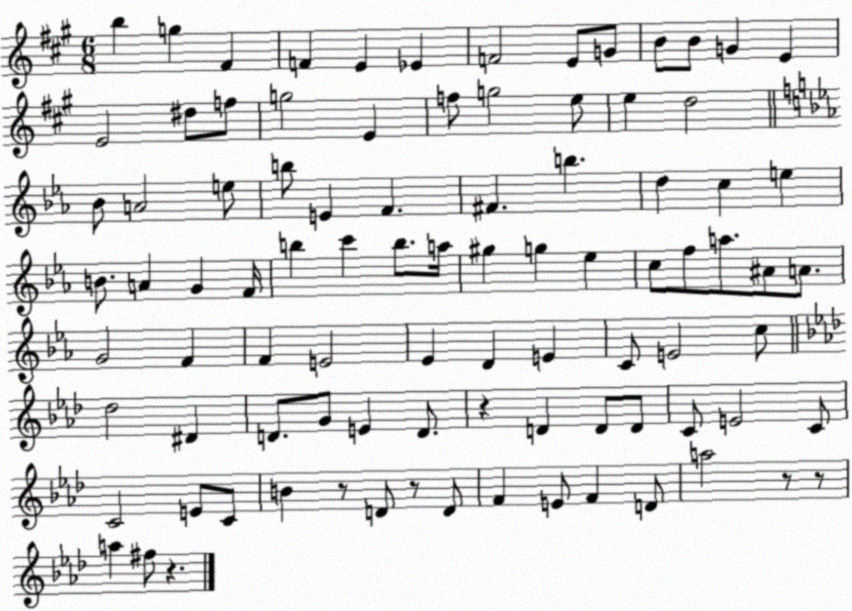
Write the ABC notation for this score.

X:1
T:
M:6/8
L:1/8
K:A
b2 =g2 F2 | =F2 E2 _E2 | =F4 E =G | B B =G2 E2 |
E4 ^d =f | =g4 E2 | =f =g4 e | e2 d4 ||
K:Eb
B =A4 =e | =b =E2 F3 | ^F3 =b3 | d2 c2 =e2 |
=B3/2 =A2 G2 F/2 | =b2 c'2 =b3/2 =a/2 | ^g2 =g2 e2 | c f =a3/2 ^A =A3/2 |
G4 F2 | F2 =E4 | E2 D2 =E2 | C =E4 c ||
K:Fm
d4 ^D2 | =D3/2 G =E2 =D3/2 | z2 =D2 =D =D | C =E4 C |
C4 =E C | =B2 z =D z =D | F2 =E F2 =D | =a4 z z |
=a2 ^f z3 |]